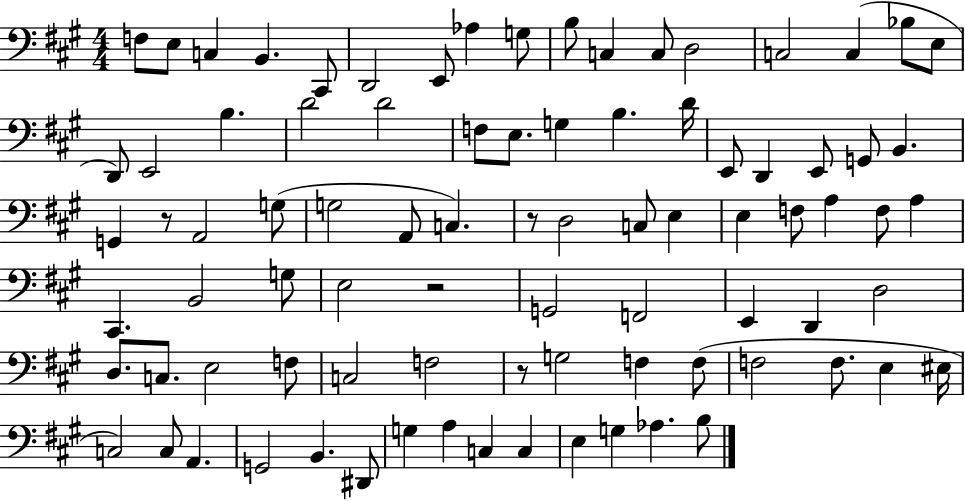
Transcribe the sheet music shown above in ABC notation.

X:1
T:
M:4/4
L:1/8
K:A clef=bass
=F, E, =C,2 B,,3 ^C,, | D,,4 E,, _A,2 =G, | B, =C,2 =C, D,4 | =C,4 (=C,2 _B, E, |
D,,) E,,4 B,3 | D4 D4 | =F, E,3/2 =G,2 B,3 D/2 | E,, D,,2 E,, =G,, B,,3 |
=G,,2 z A,,4 (=G, | =G,4 A,, =C,3) | z D,4 =C, E,2 | E,2 =F, A,2 =F, A,2 |
C,,3 B,,4 =G, | E,4 z4 | =G,,4 =F,,4 | E,,2 D,,2 D,4 |
D,3/2 =C,3/2 E,4 =F, | =C,4 =F,4 | z =G,4 =F,2 (=F, | =F,4 =F,3/2 E,2 ^E,/2 |
=C,4) =C, A,,3 | =G,,4 B,,3 ^D,, | =G,2 A,2 =C,2 =C,2 | E,2 =G,2 _A,3 B, |]